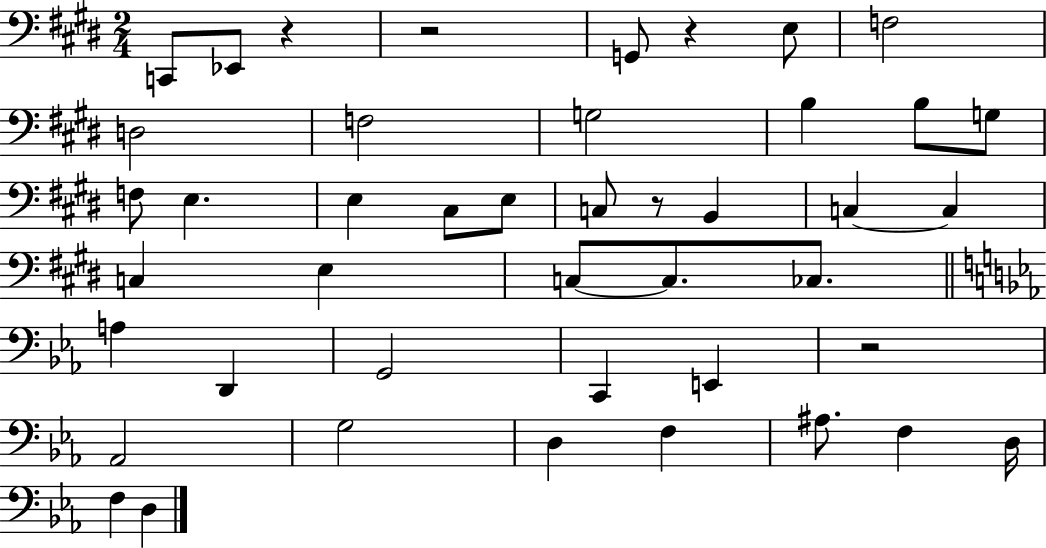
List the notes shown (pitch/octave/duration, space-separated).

C2/e Eb2/e R/q R/h G2/e R/q E3/e F3/h D3/h F3/h G3/h B3/q B3/e G3/e F3/e E3/q. E3/q C#3/e E3/e C3/e R/e B2/q C3/q C3/q C3/q E3/q C3/e C3/e. Cb3/e. A3/q D2/q G2/h C2/q E2/q R/h Ab2/h G3/h D3/q F3/q A#3/e. F3/q D3/s F3/q D3/q